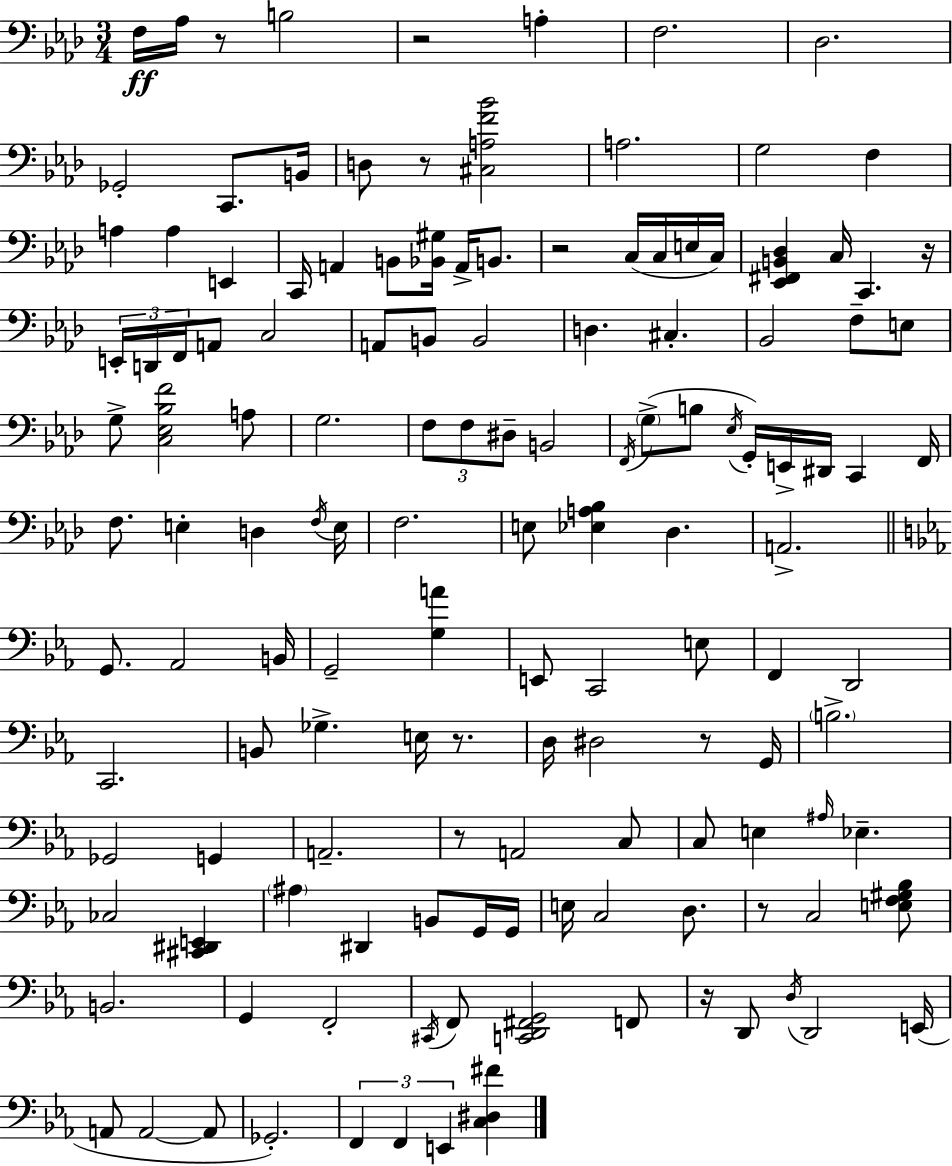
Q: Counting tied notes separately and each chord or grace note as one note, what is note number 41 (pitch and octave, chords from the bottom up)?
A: Bb2